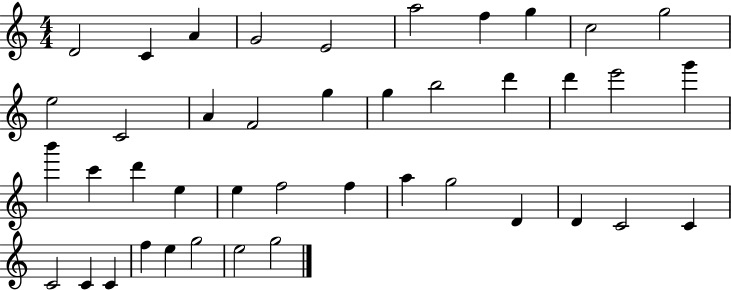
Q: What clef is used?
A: treble